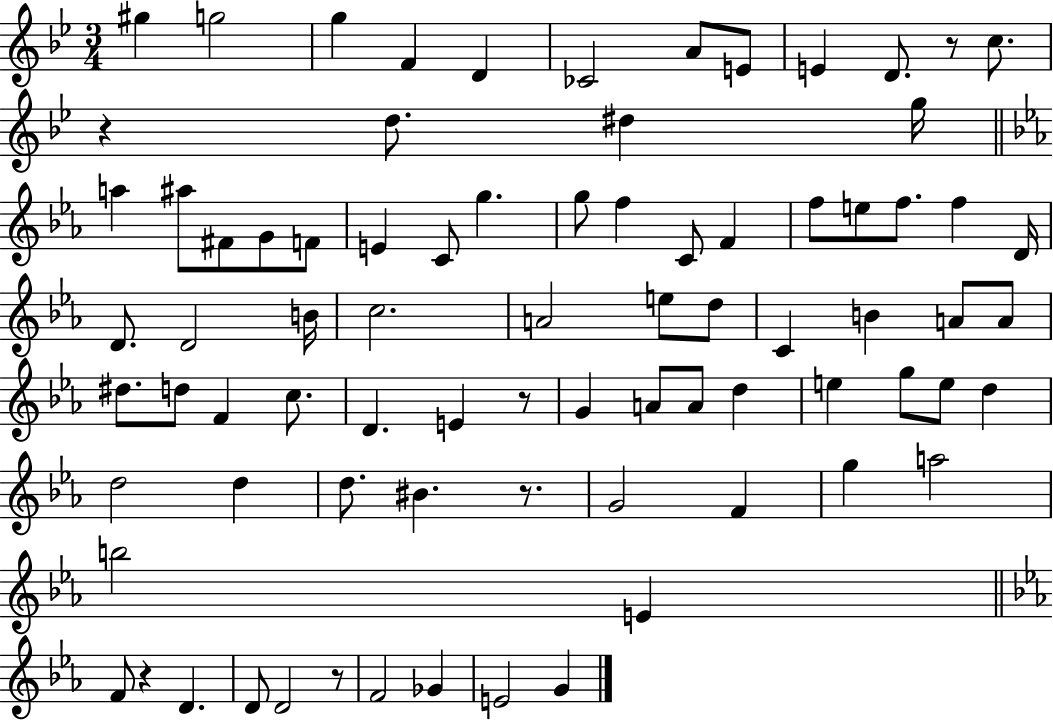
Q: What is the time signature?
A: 3/4